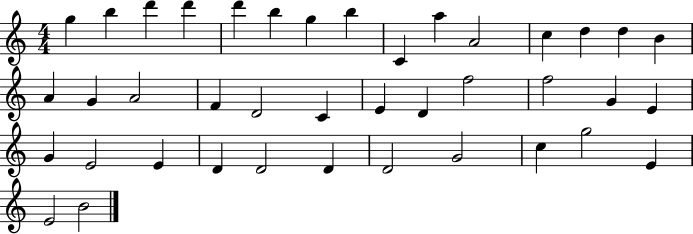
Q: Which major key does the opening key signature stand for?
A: C major